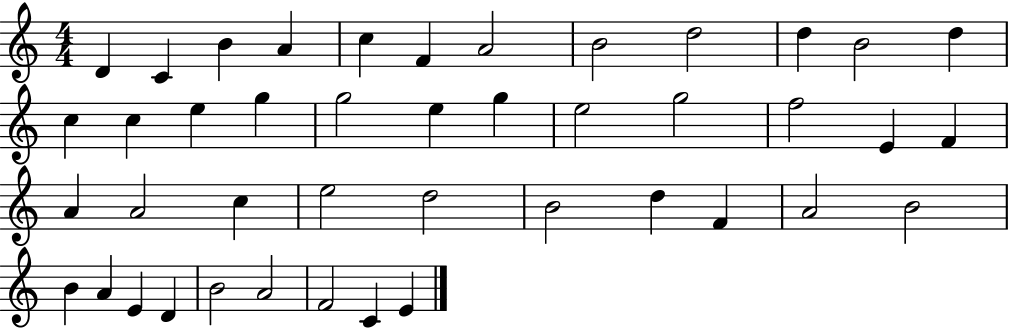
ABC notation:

X:1
T:
M:4/4
L:1/8
K:C
D2 C2 B2 A2 | c2 F2 A4 | B4 d4 | d2 B4 d2 |
c2 c2 e2 g2 | g4 e2 g2 | e4 g4 | f4 E2 F2 |
A2 A4 c2 | e4 d4 | B4 d2 F2 | A4 B4 |
B2 A2 E2 D2 | B4 A4 | F4 C2 E2 |]